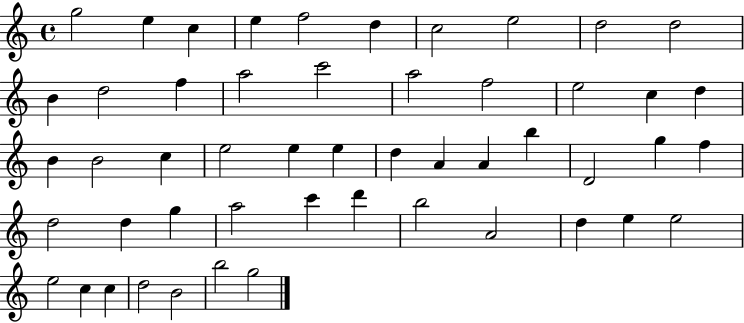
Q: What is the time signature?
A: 4/4